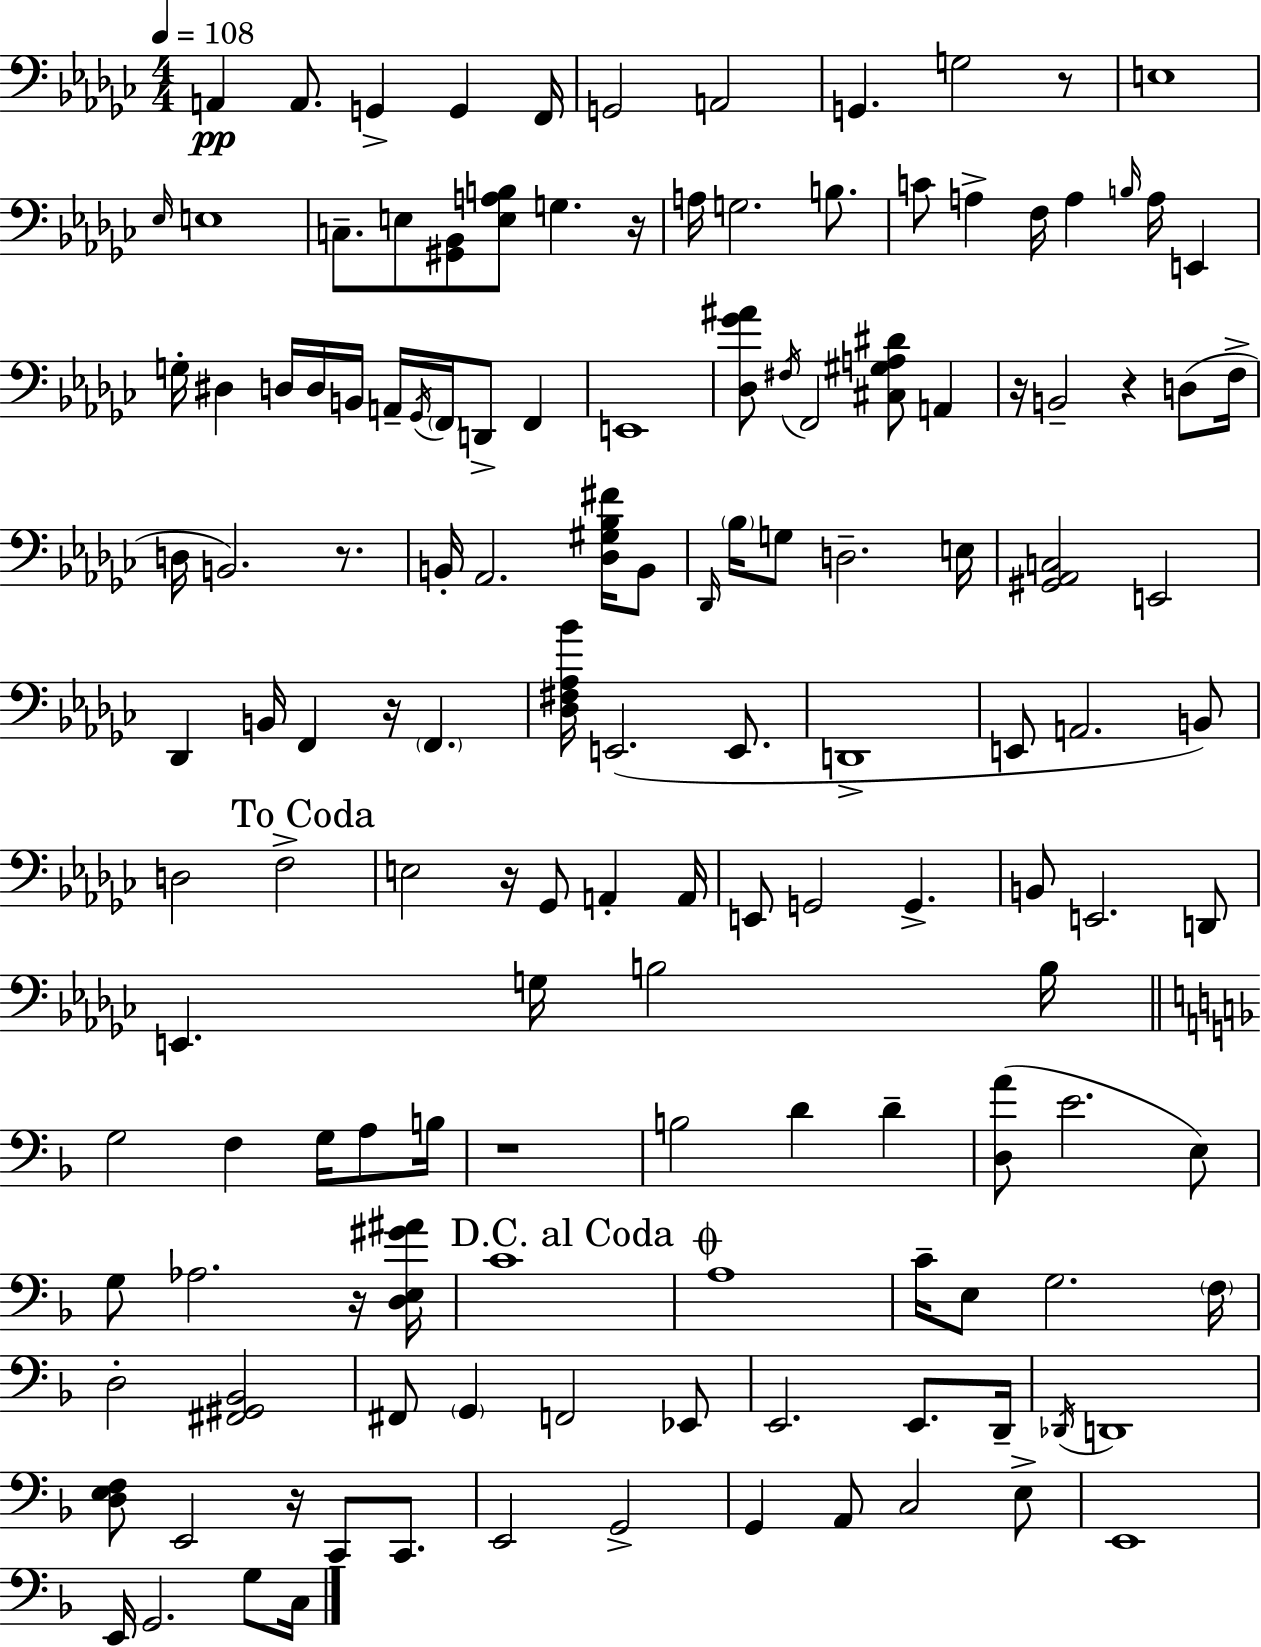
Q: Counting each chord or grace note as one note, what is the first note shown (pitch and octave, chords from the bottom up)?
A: A2